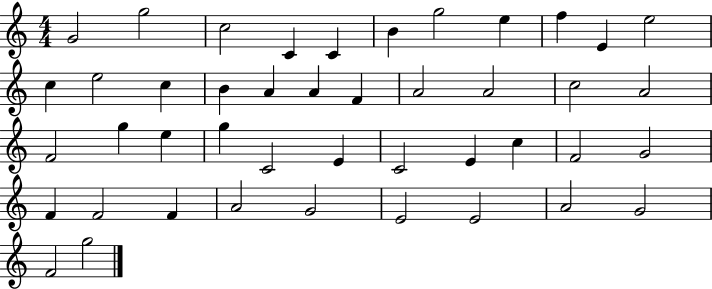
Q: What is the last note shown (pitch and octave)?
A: G5